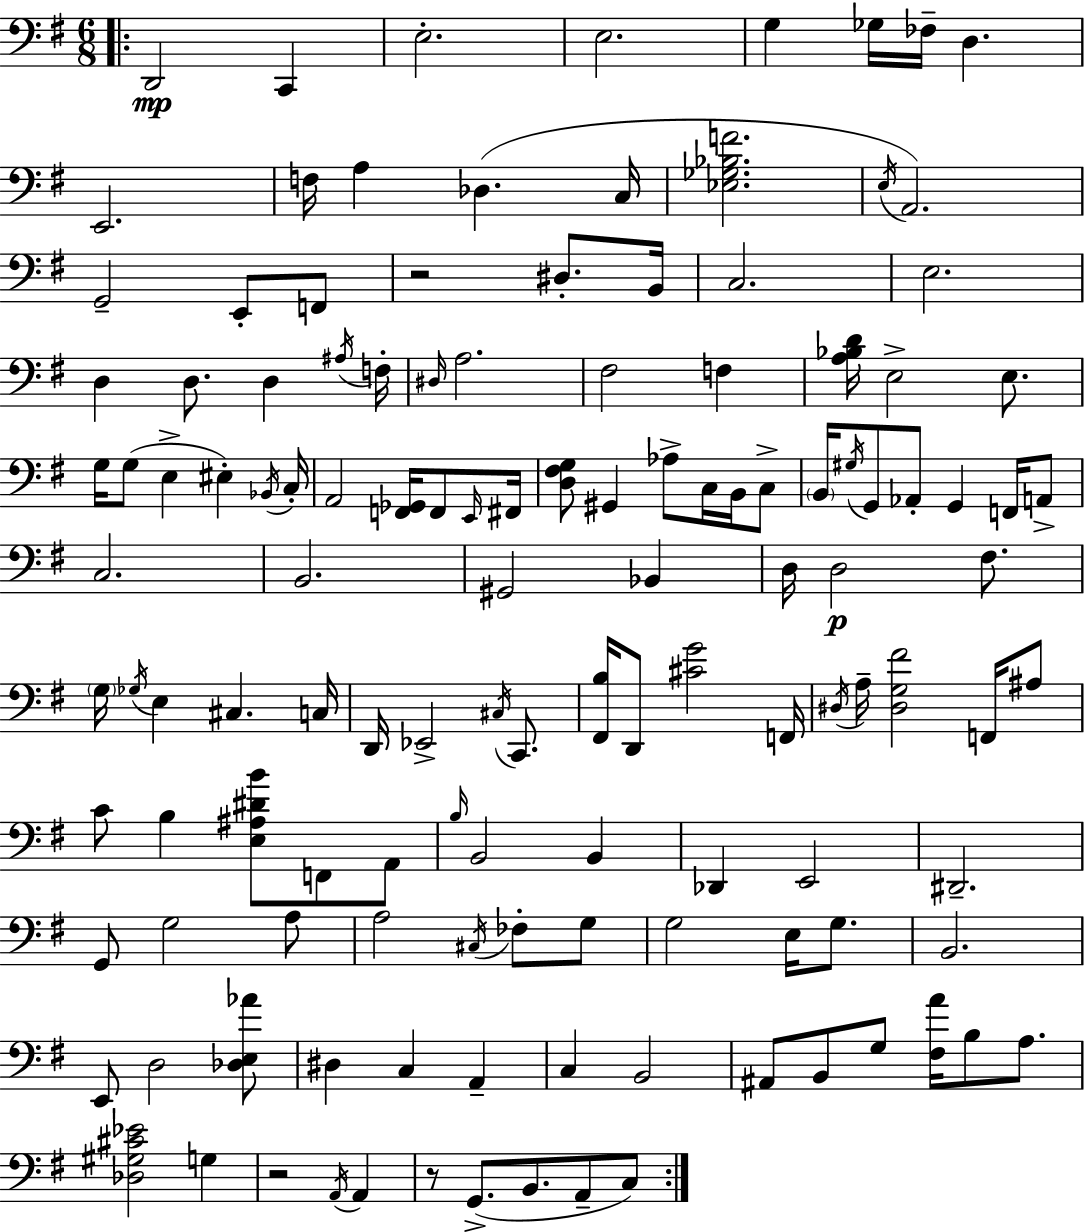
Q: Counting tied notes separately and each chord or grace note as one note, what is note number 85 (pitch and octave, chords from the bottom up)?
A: C4